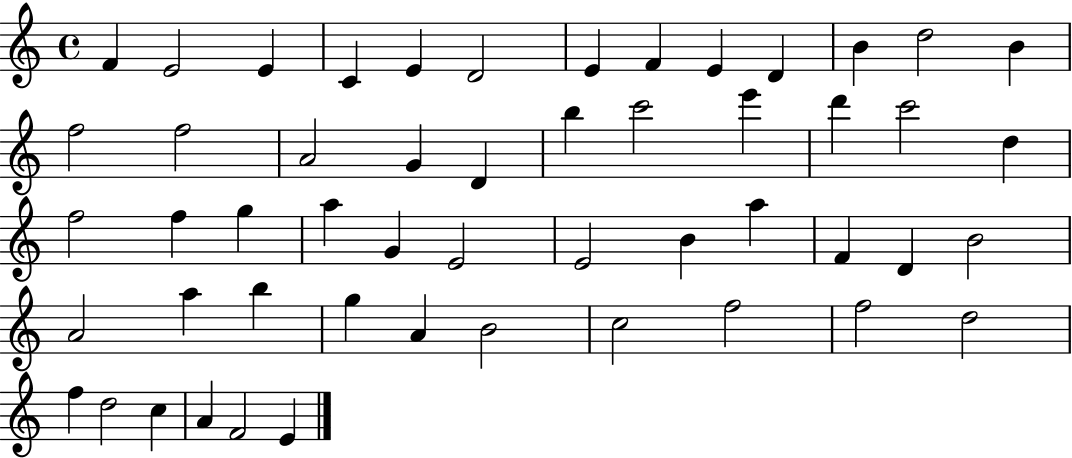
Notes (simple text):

F4/q E4/h E4/q C4/q E4/q D4/h E4/q F4/q E4/q D4/q B4/q D5/h B4/q F5/h F5/h A4/h G4/q D4/q B5/q C6/h E6/q D6/q C6/h D5/q F5/h F5/q G5/q A5/q G4/q E4/h E4/h B4/q A5/q F4/q D4/q B4/h A4/h A5/q B5/q G5/q A4/q B4/h C5/h F5/h F5/h D5/h F5/q D5/h C5/q A4/q F4/h E4/q